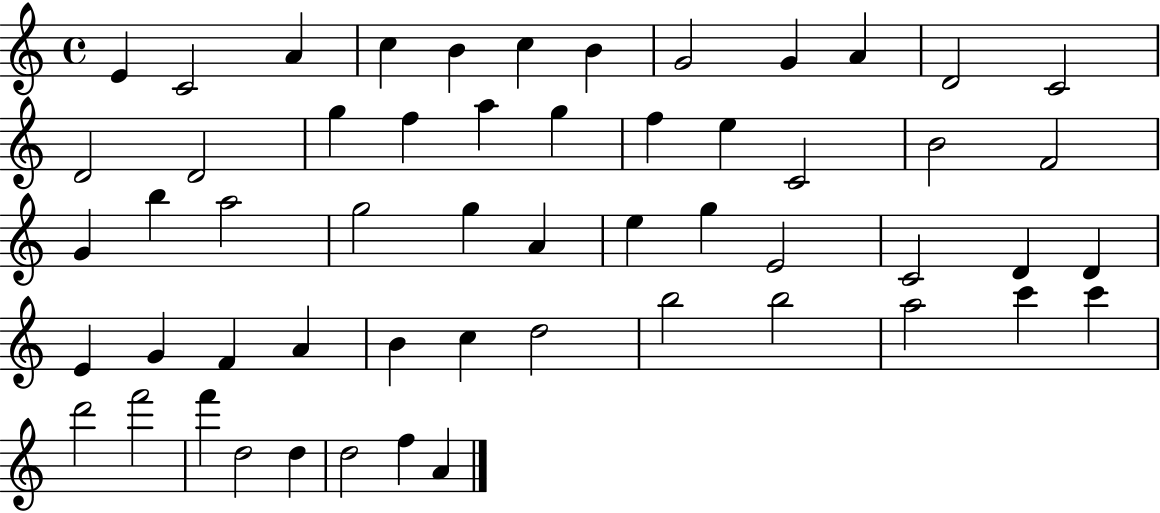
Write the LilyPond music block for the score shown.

{
  \clef treble
  \time 4/4
  \defaultTimeSignature
  \key c \major
  e'4 c'2 a'4 | c''4 b'4 c''4 b'4 | g'2 g'4 a'4 | d'2 c'2 | \break d'2 d'2 | g''4 f''4 a''4 g''4 | f''4 e''4 c'2 | b'2 f'2 | \break g'4 b''4 a''2 | g''2 g''4 a'4 | e''4 g''4 e'2 | c'2 d'4 d'4 | \break e'4 g'4 f'4 a'4 | b'4 c''4 d''2 | b''2 b''2 | a''2 c'''4 c'''4 | \break d'''2 f'''2 | f'''4 d''2 d''4 | d''2 f''4 a'4 | \bar "|."
}